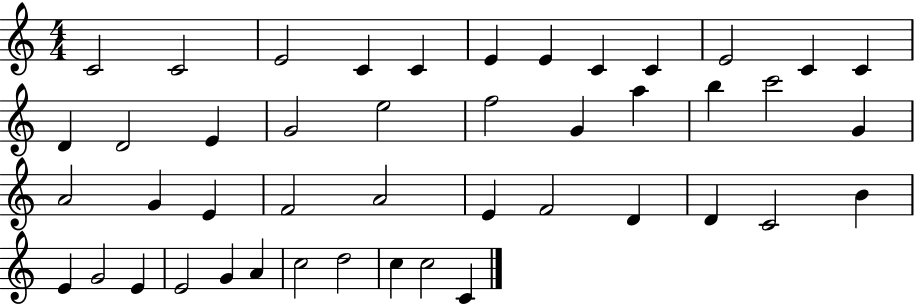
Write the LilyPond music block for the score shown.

{
  \clef treble
  \numericTimeSignature
  \time 4/4
  \key c \major
  c'2 c'2 | e'2 c'4 c'4 | e'4 e'4 c'4 c'4 | e'2 c'4 c'4 | \break d'4 d'2 e'4 | g'2 e''2 | f''2 g'4 a''4 | b''4 c'''2 g'4 | \break a'2 g'4 e'4 | f'2 a'2 | e'4 f'2 d'4 | d'4 c'2 b'4 | \break e'4 g'2 e'4 | e'2 g'4 a'4 | c''2 d''2 | c''4 c''2 c'4 | \break \bar "|."
}